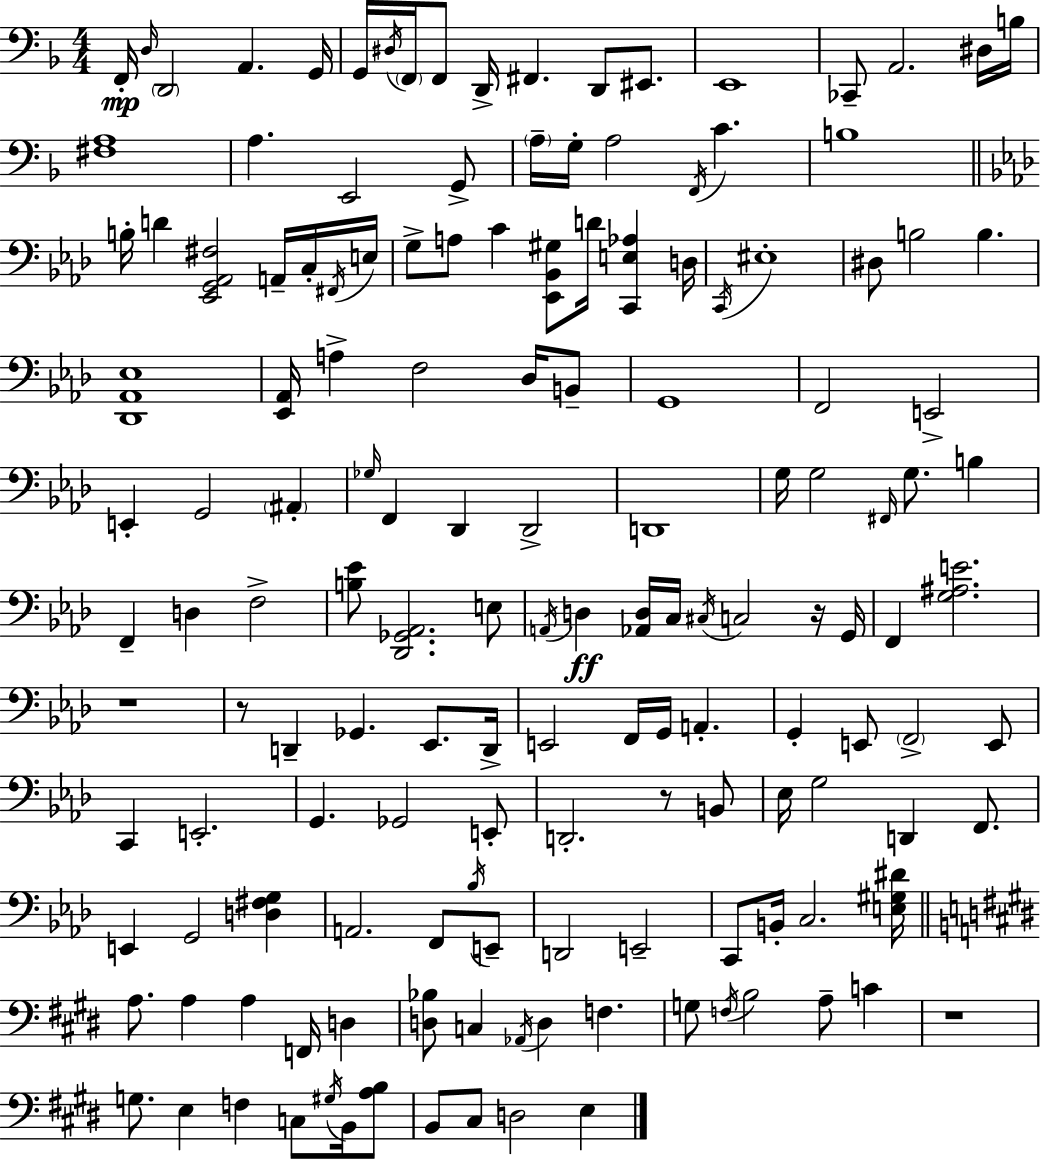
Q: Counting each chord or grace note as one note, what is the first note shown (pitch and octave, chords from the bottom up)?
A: F2